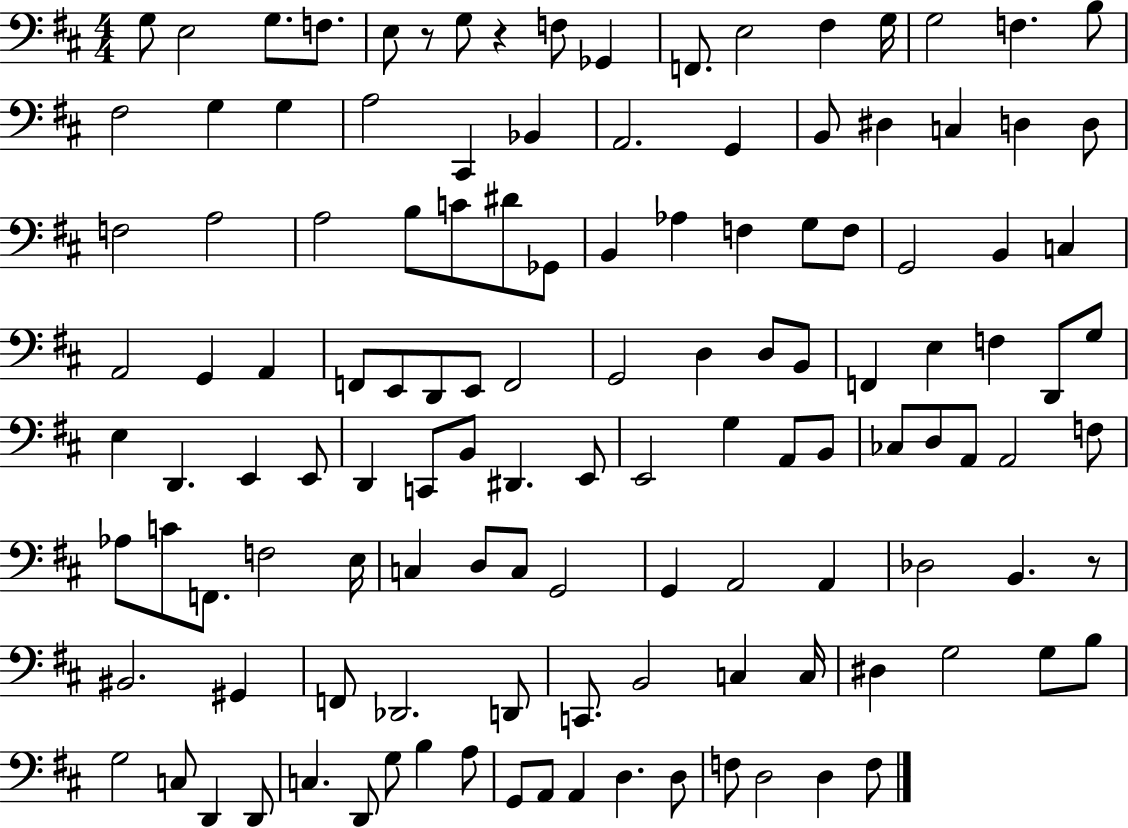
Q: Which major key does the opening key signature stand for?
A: D major